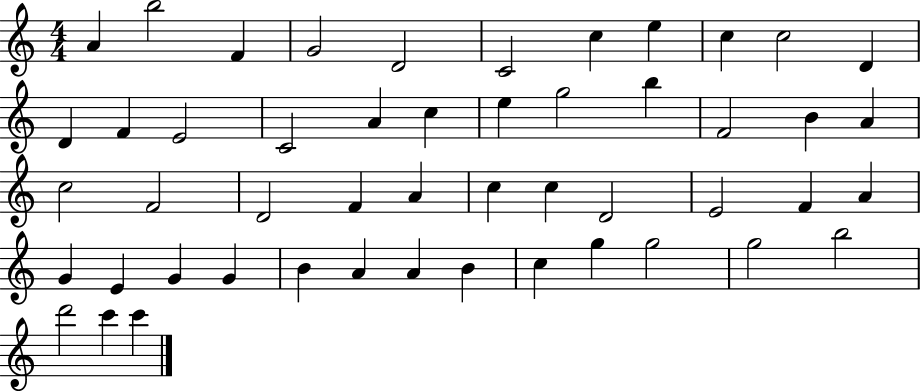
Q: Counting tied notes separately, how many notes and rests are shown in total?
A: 50